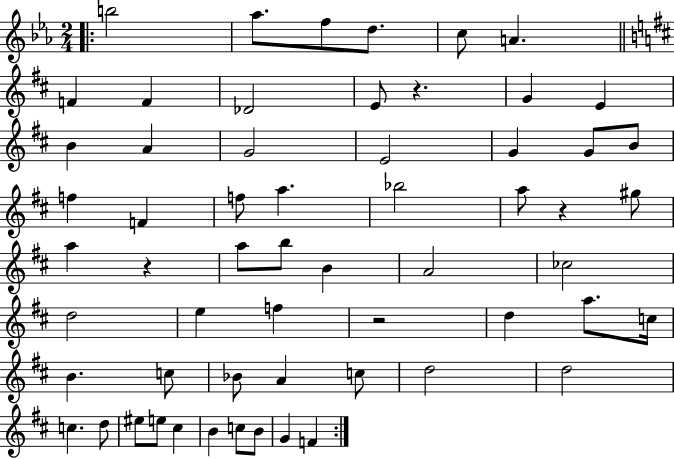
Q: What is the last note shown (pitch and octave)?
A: F4